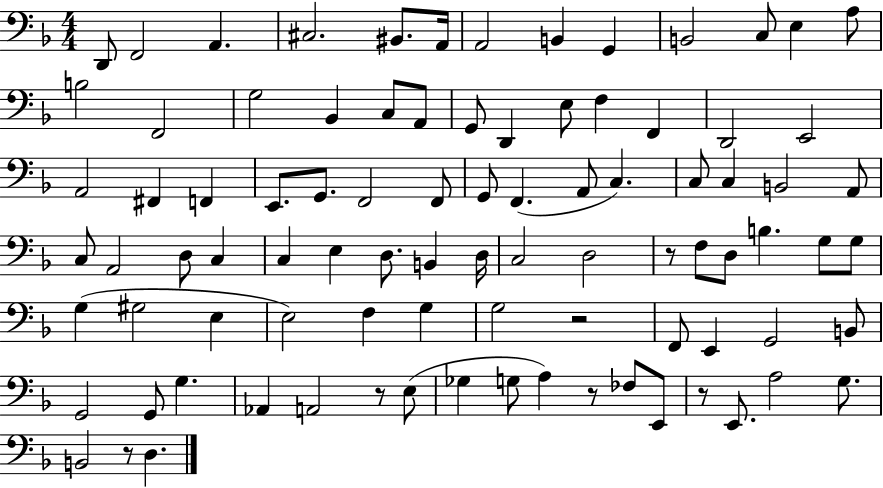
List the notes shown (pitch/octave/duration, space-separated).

D2/e F2/h A2/q. C#3/h. B#2/e. A2/s A2/h B2/q G2/q B2/h C3/e E3/q A3/e B3/h F2/h G3/h Bb2/q C3/e A2/e G2/e D2/q E3/e F3/q F2/q D2/h E2/h A2/h F#2/q F2/q E2/e. G2/e. F2/h F2/e G2/e F2/q. A2/e C3/q. C3/e C3/q B2/h A2/e C3/e A2/h D3/e C3/q C3/q E3/q D3/e. B2/q D3/s C3/h D3/h R/e F3/e D3/e B3/q. G3/e G3/e G3/q G#3/h E3/q E3/h F3/q G3/q G3/h R/h F2/e E2/q G2/h B2/e G2/h G2/e G3/q. Ab2/q A2/h R/e E3/e Gb3/q G3/e A3/q R/e Fb3/e E2/e R/e E2/e. A3/h G3/e. B2/h R/e D3/q.